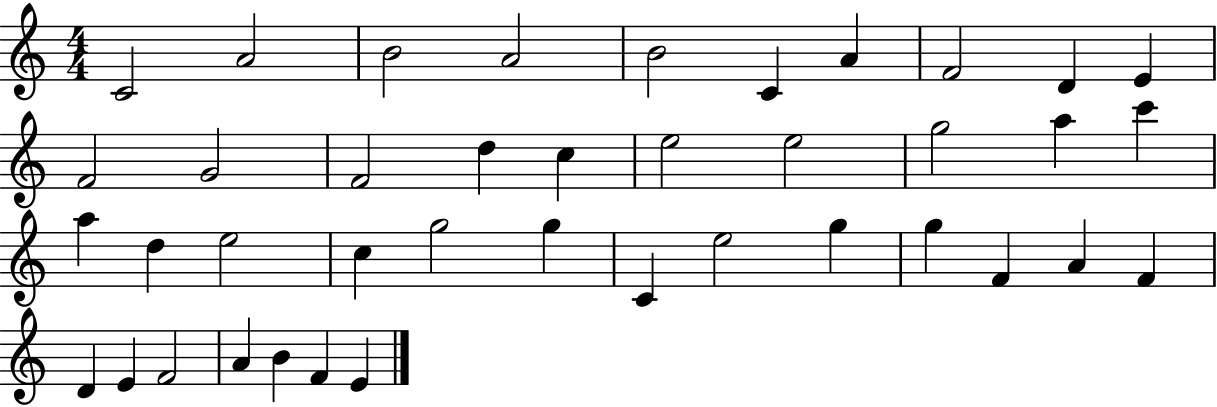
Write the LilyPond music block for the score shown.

{
  \clef treble
  \numericTimeSignature
  \time 4/4
  \key c \major
  c'2 a'2 | b'2 a'2 | b'2 c'4 a'4 | f'2 d'4 e'4 | \break f'2 g'2 | f'2 d''4 c''4 | e''2 e''2 | g''2 a''4 c'''4 | \break a''4 d''4 e''2 | c''4 g''2 g''4 | c'4 e''2 g''4 | g''4 f'4 a'4 f'4 | \break d'4 e'4 f'2 | a'4 b'4 f'4 e'4 | \bar "|."
}